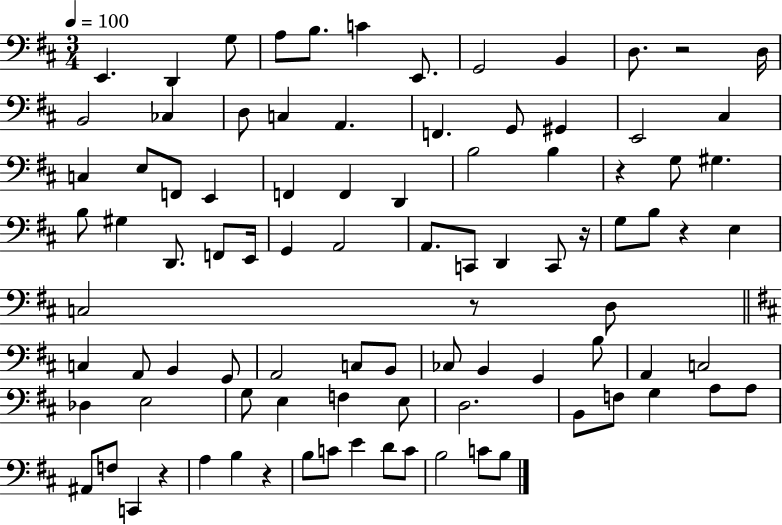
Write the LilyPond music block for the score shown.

{
  \clef bass
  \numericTimeSignature
  \time 3/4
  \key d \major
  \tempo 4 = 100
  e,4. d,4 g8 | a8 b8. c'4 e,8. | g,2 b,4 | d8. r2 d16 | \break b,2 ces4 | d8 c4 a,4. | f,4. g,8 gis,4 | e,2 cis4 | \break c4 e8 f,8 e,4 | f,4 f,4 d,4 | b2 b4 | r4 g8 gis4. | \break b8 gis4 d,8. f,8 e,16 | g,4 a,2 | a,8. c,8 d,4 c,8 r16 | g8 b8 r4 e4 | \break c2 r8 d8 | \bar "||" \break \key d \major c4 a,8 b,4 g,8 | a,2 c8 b,8 | ces8 b,4 g,4 b8 | a,4 c2 | \break des4 e2 | g8 e4 f4 e8 | d2. | b,8 f8 g4 a8 a8 | \break ais,8 f8 c,4 r4 | a4 b4 r4 | b8 c'8 e'4 d'8 c'8 | b2 c'8 b8 | \break \bar "|."
}